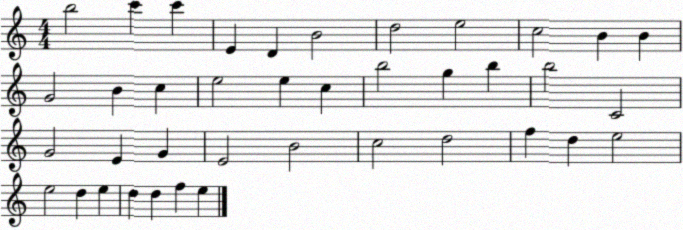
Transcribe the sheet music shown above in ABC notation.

X:1
T:
M:4/4
L:1/8
K:C
b4 c'2 c'2 | E2 D2 B4 | d4 e4 | c4 B2 B2 |
G4 B2 c2 | e4 e2 c2 | b4 g2 b2 | b4 C4 |
G4 E2 G2 | E4 B4 | c4 d4 | f2 d2 e4 |
e4 d2 e2 | d2 d2 f2 e2 |]